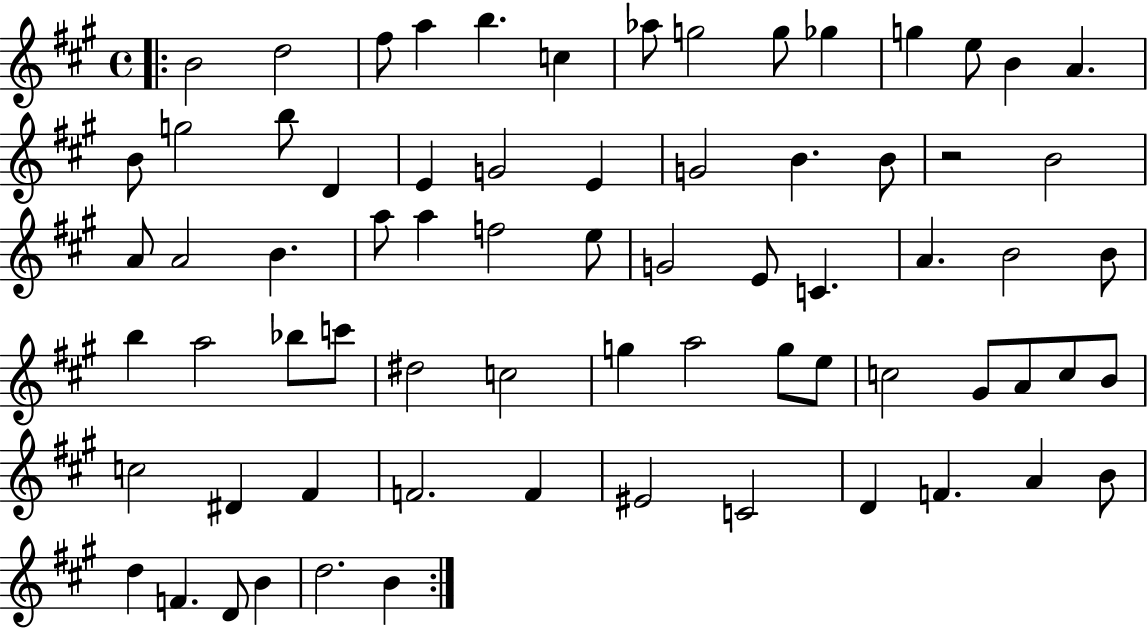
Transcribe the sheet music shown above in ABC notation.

X:1
T:
M:C
L:1/8
K:A
|: B4 d4 | f a2 b3 =c2 | _a =g4 =g _g2 | =g2 e B2 A3 |
B =g4 b D2 | E2 =G4 E2 | =G4 B3 B | z4 B4 |
A A4 B3 | a a2 =f4 e | =G4 E =C3 | A3 B4 B |
b2 a4 _b =c' | ^d4 =c4 | =g2 a4 =g e | =c4 G A =c B |
=c4 ^D2 F2 | =F6 =F2 | ^E4 =C4 | D2 =F3 A2 B |
d2 =F3 D B2 | d6 B2 :|